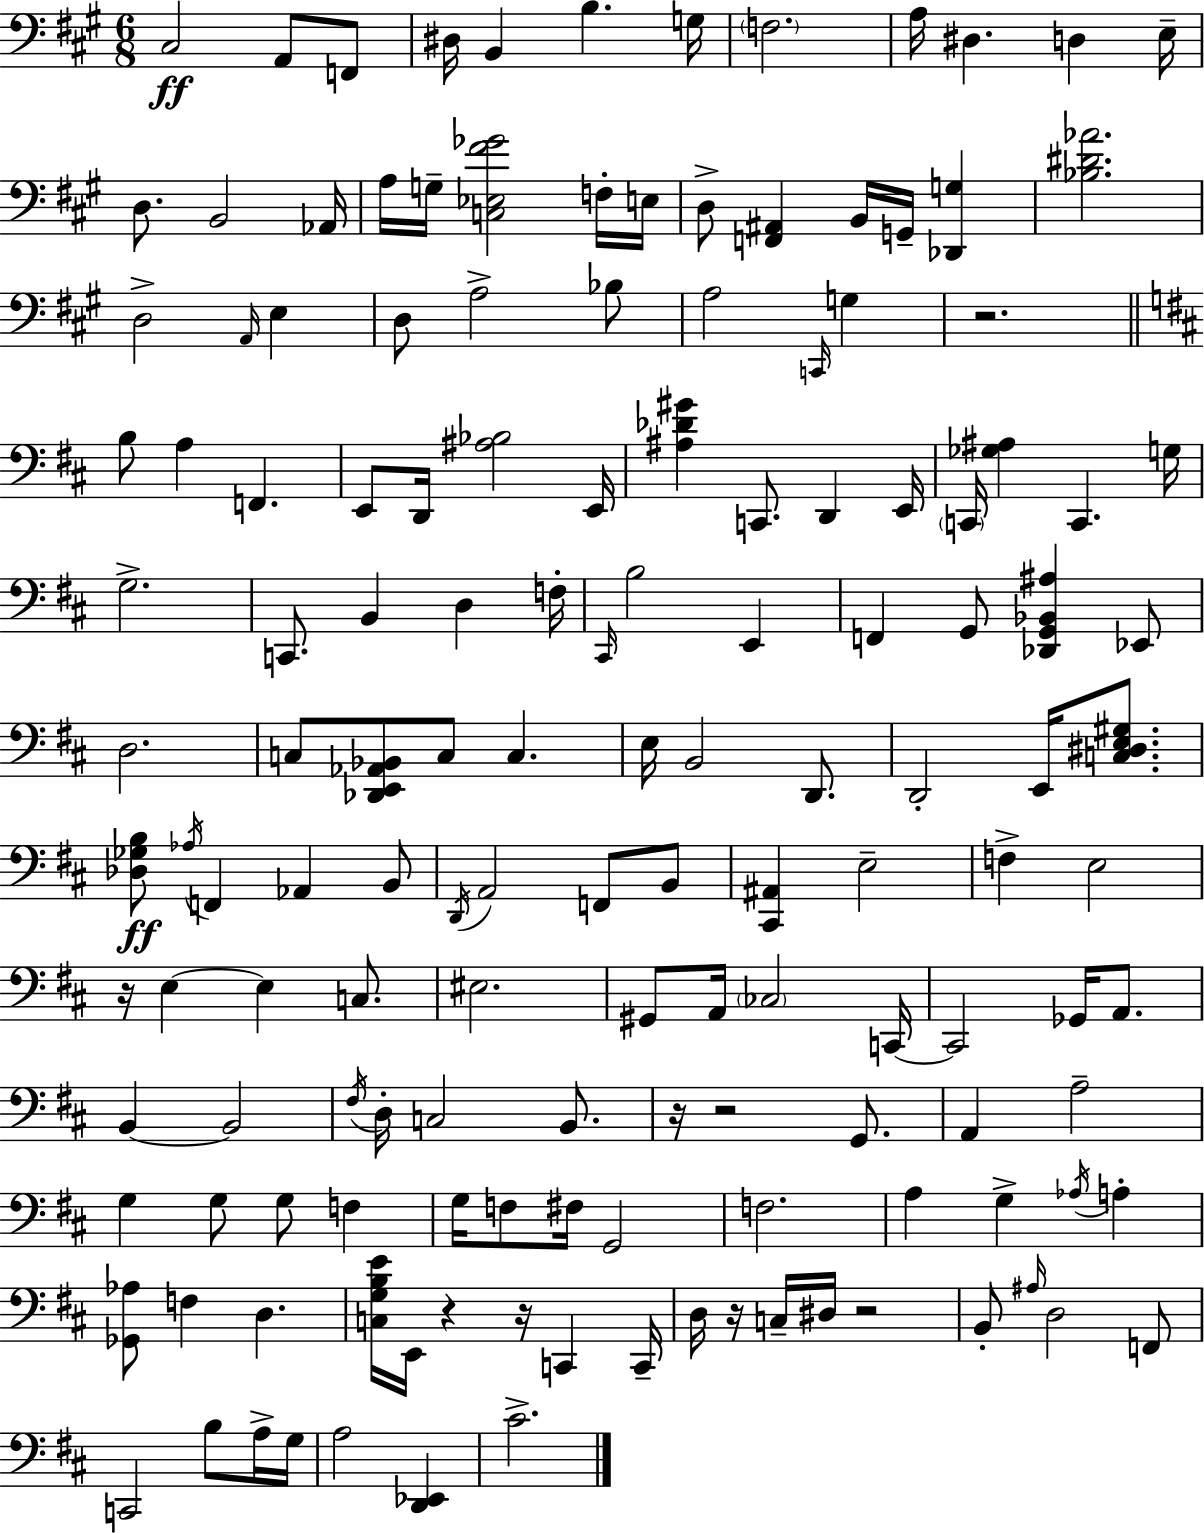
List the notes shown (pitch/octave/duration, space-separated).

C#3/h A2/e F2/e D#3/s B2/q B3/q. G3/s F3/h. A3/s D#3/q. D3/q E3/s D3/e. B2/h Ab2/s A3/s G3/s [C3,Eb3,F#4,Gb4]/h F3/s E3/s D3/e [F2,A#2]/q B2/s G2/s [Db2,G3]/q [Bb3,D#4,Ab4]/h. D3/h {A2/s} E3/q D3/e A3/h Bb3/e A3/h {C2/s} G3/q R/h. B3/e A3/q F2/q. E2/e D2/s [A#3,Bb3]/h E2/s [A#3,Db4,G#4]/q C2/e. D2/q E2/s C2/s [Gb3,A#3]/q C2/q. G3/s G3/h. C2/e. B2/q D3/q F3/s {C#2/s} B3/h E2/q F2/q G2/e [Db2,G2,Bb2,A#3]/q Eb2/e D3/h. C3/e [Db2,E2,Ab2,Bb2]/e C3/e C3/q. E3/s B2/h D2/e. D2/h E2/s [C3,D#3,E3,G#3]/e. [Db3,Gb3,B3]/e {Ab3/s} F2/q Ab2/q B2/e {D2/s} A2/h F2/e B2/e [C#2,A#2]/q E3/h F3/q E3/h R/s E3/q E3/q C3/e. E#3/h. G#2/e A2/s Cb3/h C2/s C2/h Gb2/s A2/e. B2/q B2/h {F#3/s} D3/s C3/h B2/e. R/s R/h G2/e. A2/q A3/h G3/q G3/e G3/e F3/q G3/s F3/e F#3/s G2/h F3/h. A3/q G3/q {Ab3/s} A3/q [Gb2,Ab3]/e F3/q D3/q. [C3,G3,B3,E4]/s E2/s R/q R/s C2/q C2/s D3/s R/s C3/s D#3/s R/h B2/e {A#3/s} D3/h F2/e C2/h B3/e A3/s G3/s A3/h [D2,Eb2]/q C#4/h.